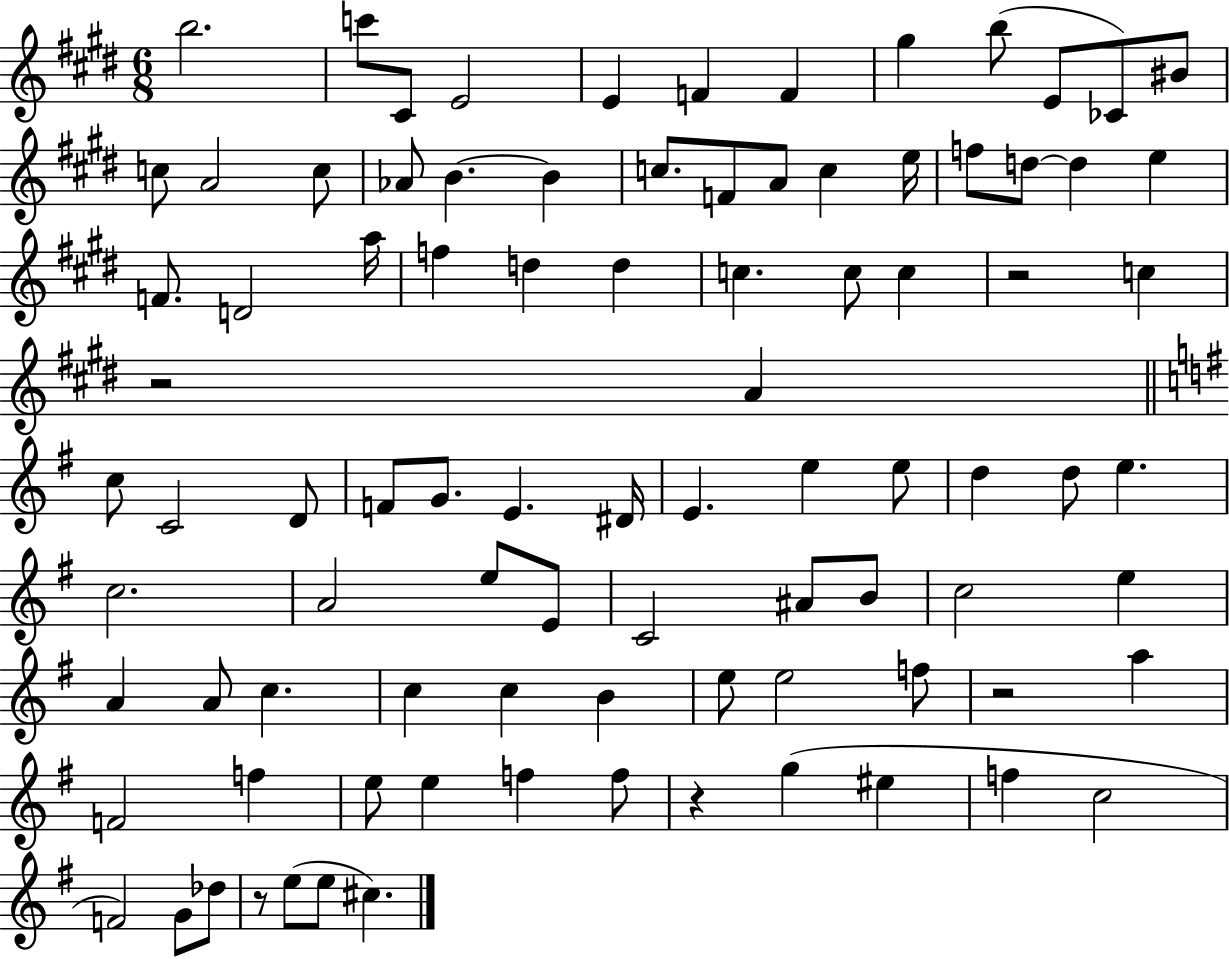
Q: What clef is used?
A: treble